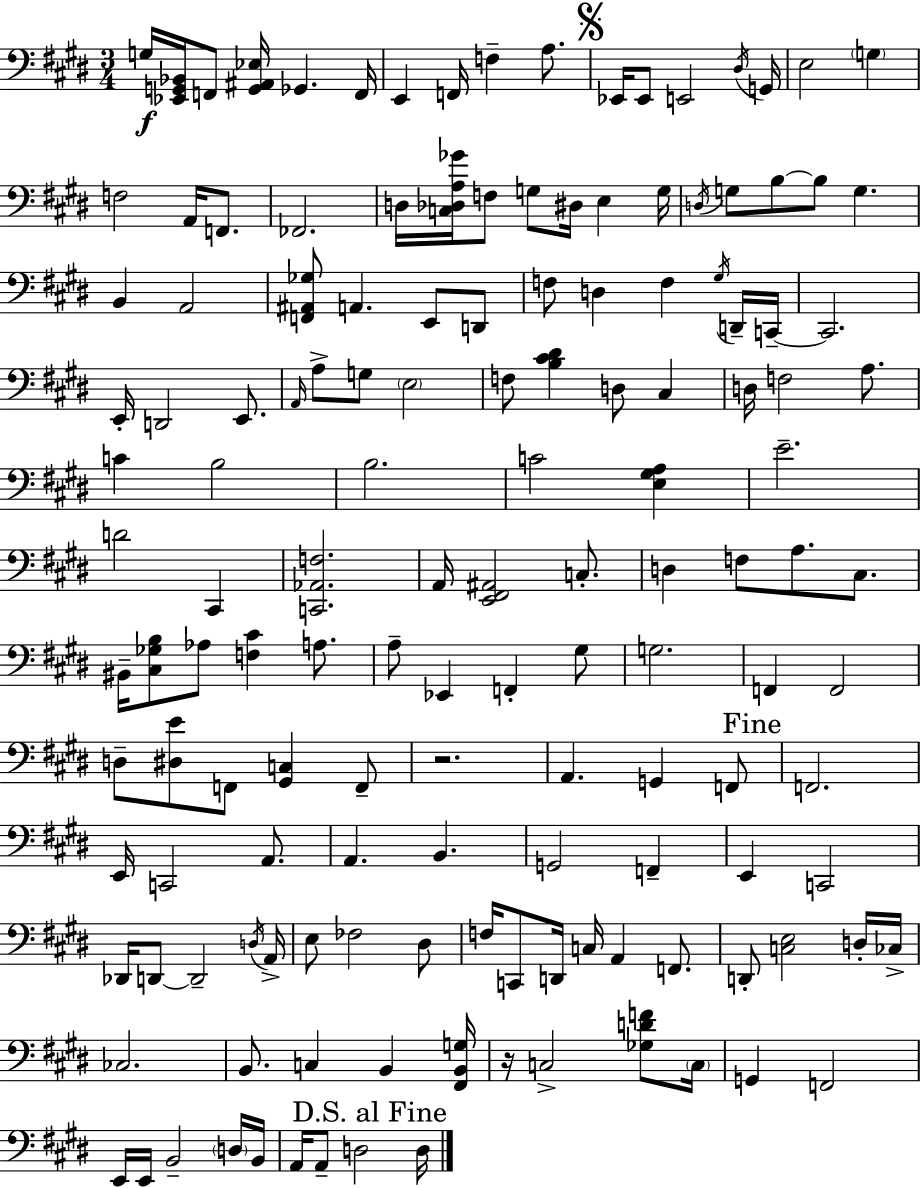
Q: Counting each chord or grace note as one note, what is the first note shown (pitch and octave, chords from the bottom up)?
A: G3